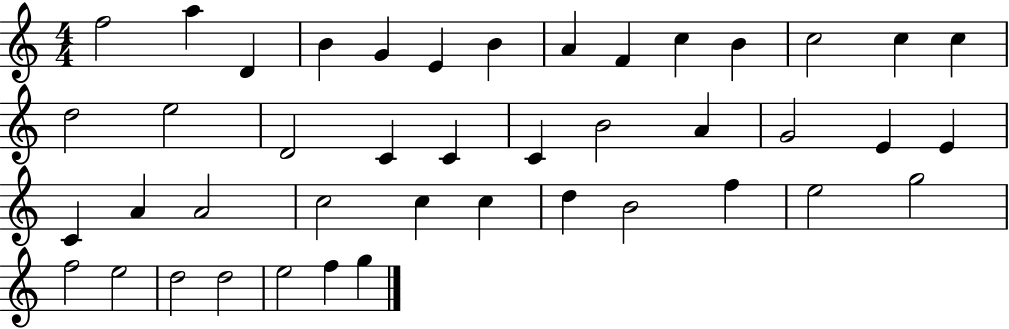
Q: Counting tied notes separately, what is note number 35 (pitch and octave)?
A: E5